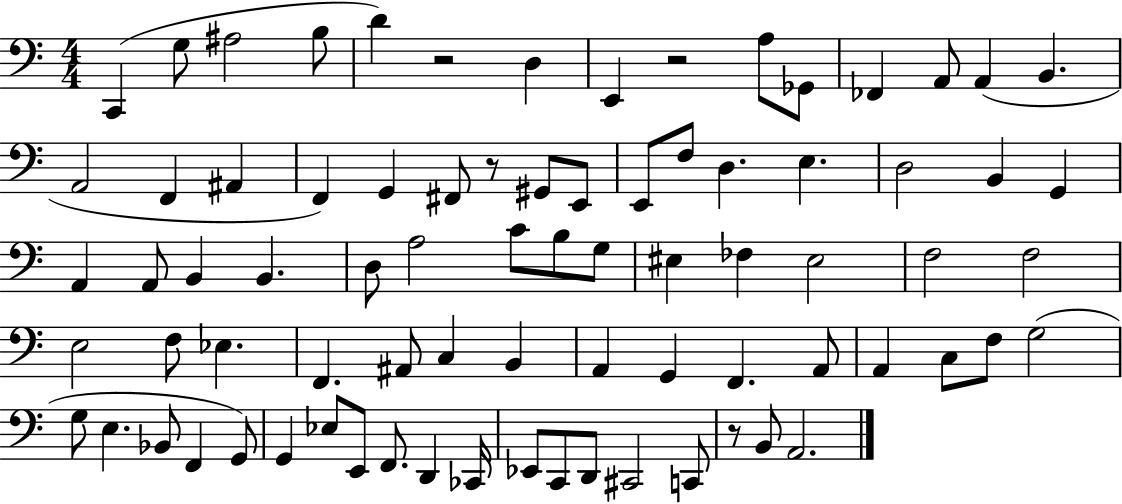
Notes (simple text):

C2/q G3/e A#3/h B3/e D4/q R/h D3/q E2/q R/h A3/e Gb2/e Fb2/q A2/e A2/q B2/q. A2/h F2/q A#2/q F2/q G2/q F#2/e R/e G#2/e E2/e E2/e F3/e D3/q. E3/q. D3/h B2/q G2/q A2/q A2/e B2/q B2/q. D3/e A3/h C4/e B3/e G3/e E#3/q Fb3/q E#3/h F3/h F3/h E3/h F3/e Eb3/q. F2/q. A#2/e C3/q B2/q A2/q G2/q F2/q. A2/e A2/q C3/e F3/e G3/h G3/e E3/q. Bb2/e F2/q G2/e G2/q Eb3/e E2/e F2/e. D2/q Cb2/s Eb2/e C2/e D2/e C#2/h C2/e R/e B2/e A2/h.